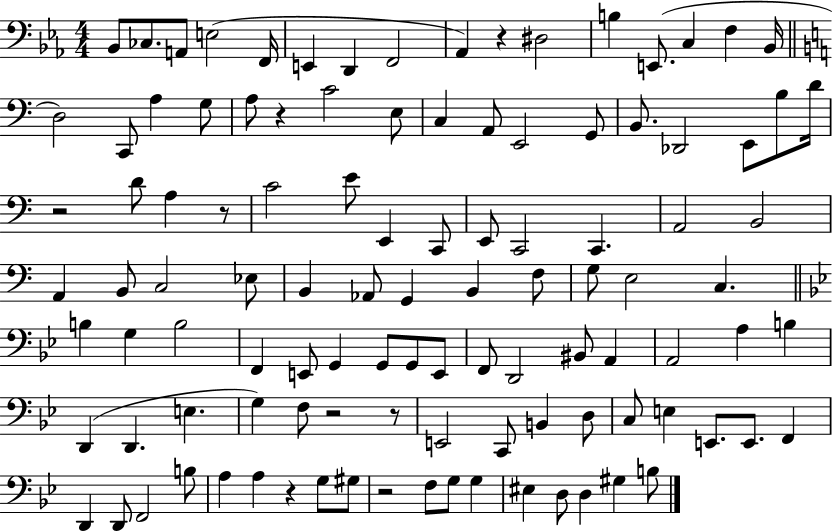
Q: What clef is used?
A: bass